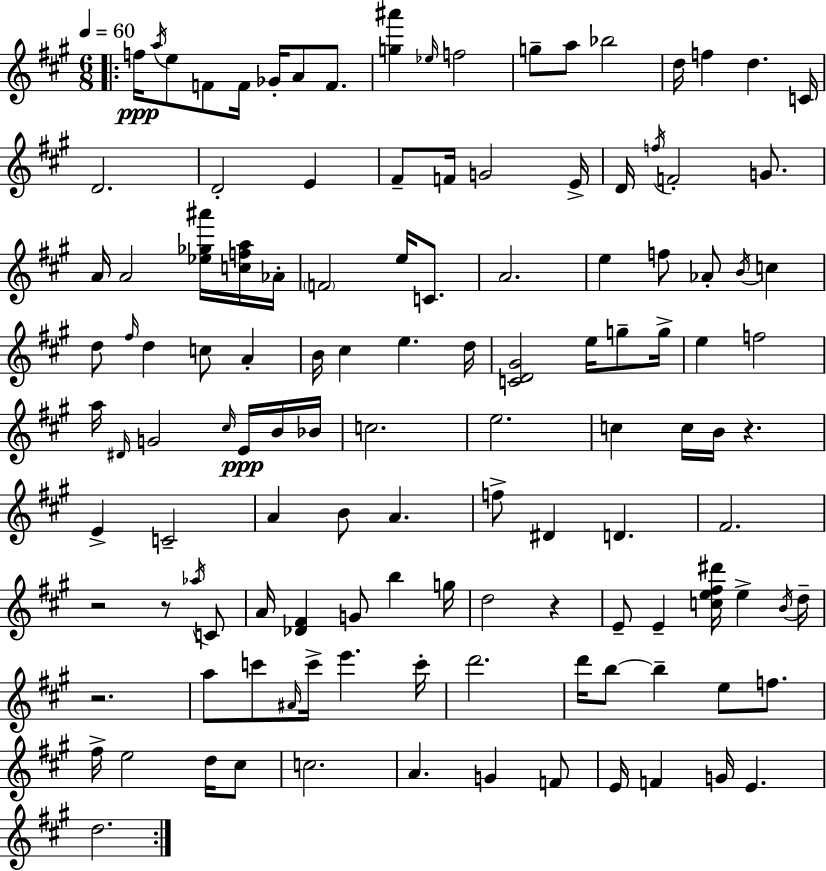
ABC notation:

X:1
T:
M:6/8
L:1/8
Q:1/4=60
K:A
|: !ppp!=f/2 {/a/2} e =F =F/2 ._G/2 A =F3/2 | [=g^a']2 {_e/2} =f4 | !tenuto!=g a _b4 | d/2 =f2 d3 =C/2 |
D6 | .D4 E2 | !tenuto!F =F/2 =G4 !accent!E/2 | D/2 {/=f/2} .=F4 =G3/2 |
A/2 A4 [_e_g^a']/2 [=c=f=a]/2 ._A/2 | =F4 e/2 =C3/2 | A6 | e2 =f ._A {/B/2} =c2 |
d {f/2} d2 =c .A2 | B/2 c2 e3 d/2 | [=CDG]4 e/2 !tenuto!=g !accent!=g/2 | e2 =f4 |
a/2 {^D/2} =G4 {c/2} !ppp!E/2 B/2 _B/2 | =c6 | e6 | =c2 =c/2 B/2 z3 |
!accent!E2 !tenuto!=C4 | A2 B A3 | !accent!=f ^D2 =D3 | F6 |
z4 z {/_a/2} =C | A/2 [_DF]2 =G b2 =g/2 | d4 z2 | !tenuto!E !tenuto!E2 [=cef^d']/2 !accent!e2 {/B/2} !tenuto!=d/2 |
z6 | a =c' {^A/2} !accent!=c'/2 e'3 .=c'/2 | d'6 | d'/2 b- !tenuto!b2 e =f3/2 |
!accent!f/2 e4 d/2 c | =c6 | A3 =G2 =F | E/2 =F2 =G/2 E3 |
d6 :|